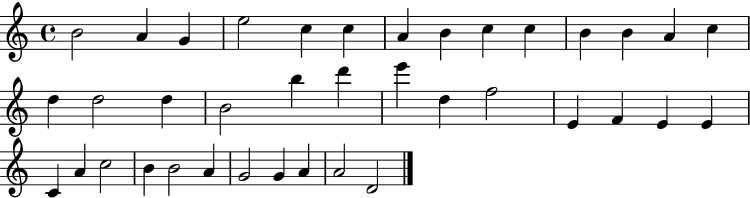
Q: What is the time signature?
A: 4/4